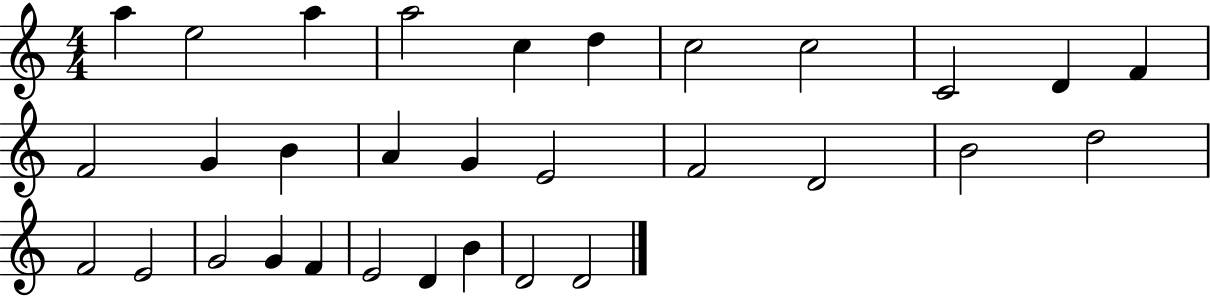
A5/q E5/h A5/q A5/h C5/q D5/q C5/h C5/h C4/h D4/q F4/q F4/h G4/q B4/q A4/q G4/q E4/h F4/h D4/h B4/h D5/h F4/h E4/h G4/h G4/q F4/q E4/h D4/q B4/q D4/h D4/h